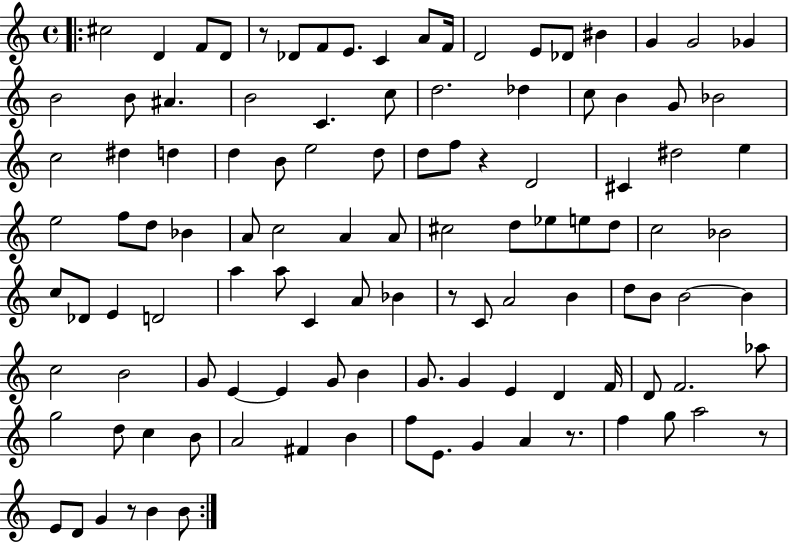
{
  \clef treble
  \time 4/4
  \defaultTimeSignature
  \key c \major
  \repeat volta 2 { \bar ".|:" cis''2 d'4 f'8 d'8 | r8 des'8 f'8 e'8. c'4 a'8 f'16 | d'2 e'8 des'8 bis'4 | g'4 g'2 ges'4 | \break b'2 b'8 ais'4. | b'2 c'4. c''8 | d''2. des''4 | c''8 b'4 g'8 bes'2 | \break c''2 dis''4 d''4 | d''4 b'8 e''2 d''8 | d''8 f''8 r4 d'2 | cis'4 dis''2 e''4 | \break e''2 f''8 d''8 bes'4 | a'8 c''2 a'4 a'8 | cis''2 d''8 ees''8 e''8 d''8 | c''2 bes'2 | \break c''8 des'8 e'4 d'2 | a''4 a''8 c'4 a'8 bes'4 | r8 c'8 a'2 b'4 | d''8 b'8 b'2~ b'4 | \break c''2 b'2 | g'8 e'4~ e'4 g'8 b'4 | g'8. g'4 e'4 d'4 f'16 | d'8 f'2. aes''8 | \break g''2 d''8 c''4 b'8 | a'2 fis'4 b'4 | f''8 e'8. g'4 a'4 r8. | f''4 g''8 a''2 r8 | \break e'8 d'8 g'4 r8 b'4 b'8 | }
}